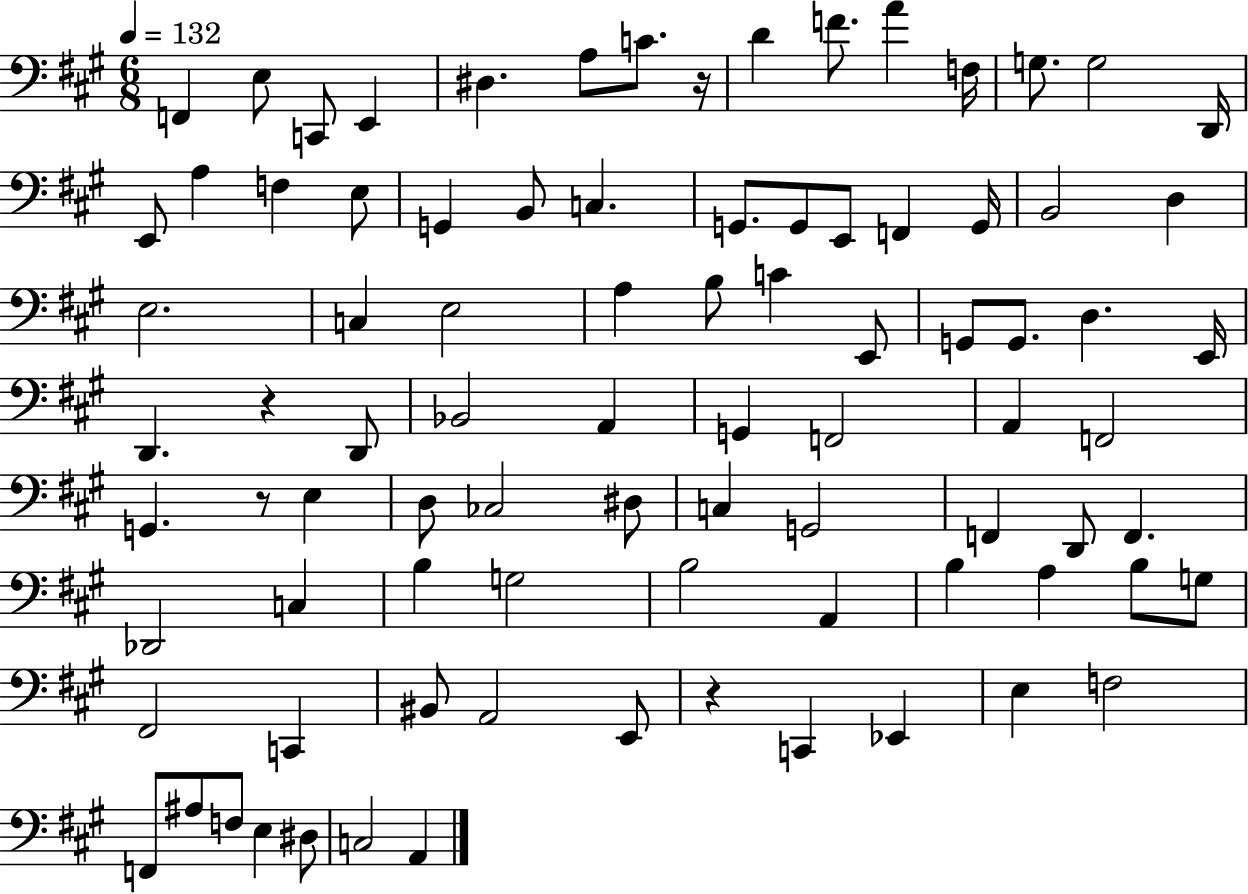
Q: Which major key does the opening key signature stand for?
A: A major